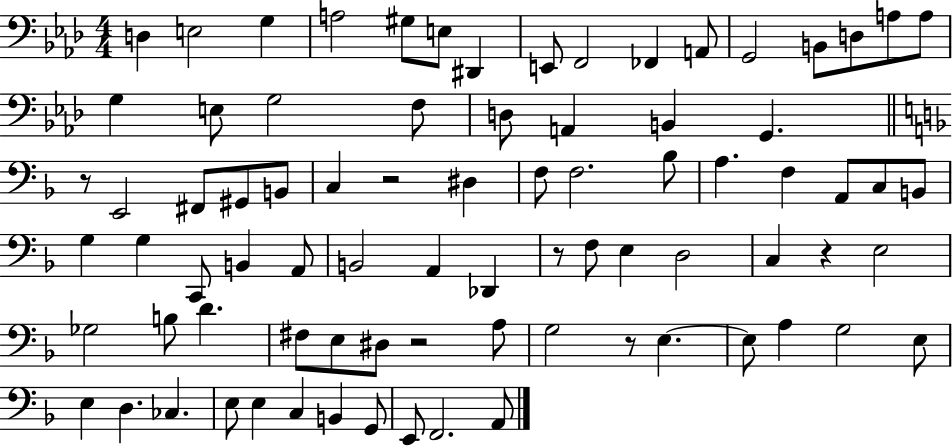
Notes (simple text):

D3/q E3/h G3/q A3/h G#3/e E3/e D#2/q E2/e F2/h Fb2/q A2/e G2/h B2/e D3/e A3/e A3/e G3/q E3/e G3/h F3/e D3/e A2/q B2/q G2/q. R/e E2/h F#2/e G#2/e B2/e C3/q R/h D#3/q F3/e F3/h. Bb3/e A3/q. F3/q A2/e C3/e B2/e G3/q G3/q C2/e B2/q A2/e B2/h A2/q Db2/q R/e F3/e E3/q D3/h C3/q R/q E3/h Gb3/h B3/e D4/q. F#3/e E3/e D#3/e R/h A3/e G3/h R/e E3/q. E3/e A3/q G3/h E3/e E3/q D3/q. Cb3/q. E3/e E3/q C3/q B2/q G2/e E2/e F2/h. A2/e